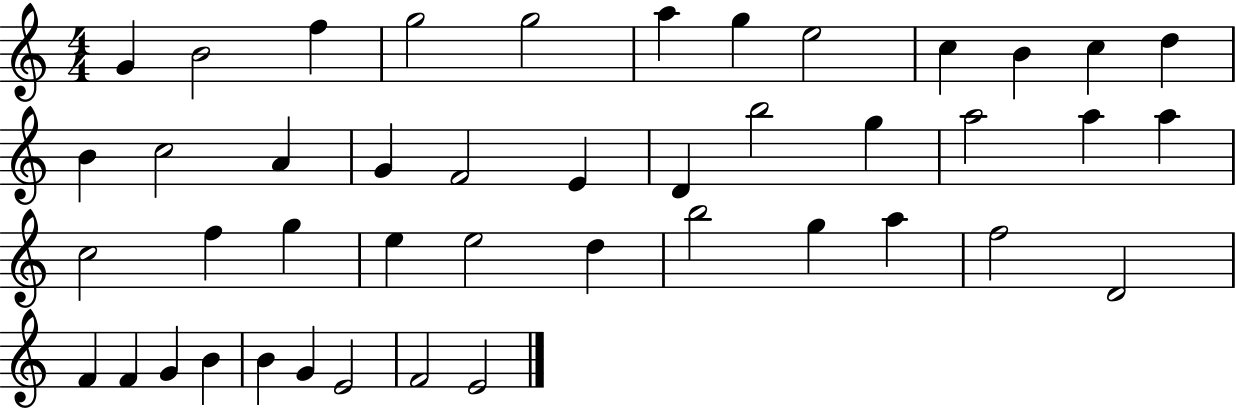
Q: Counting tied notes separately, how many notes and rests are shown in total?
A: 44